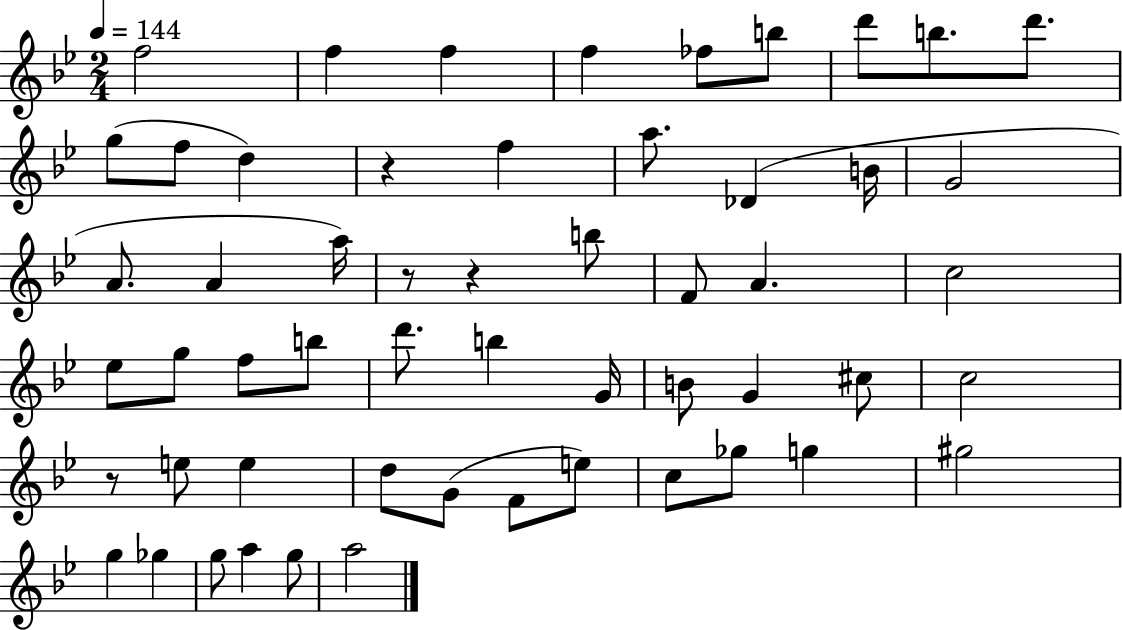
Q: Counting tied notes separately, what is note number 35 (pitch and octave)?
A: C5